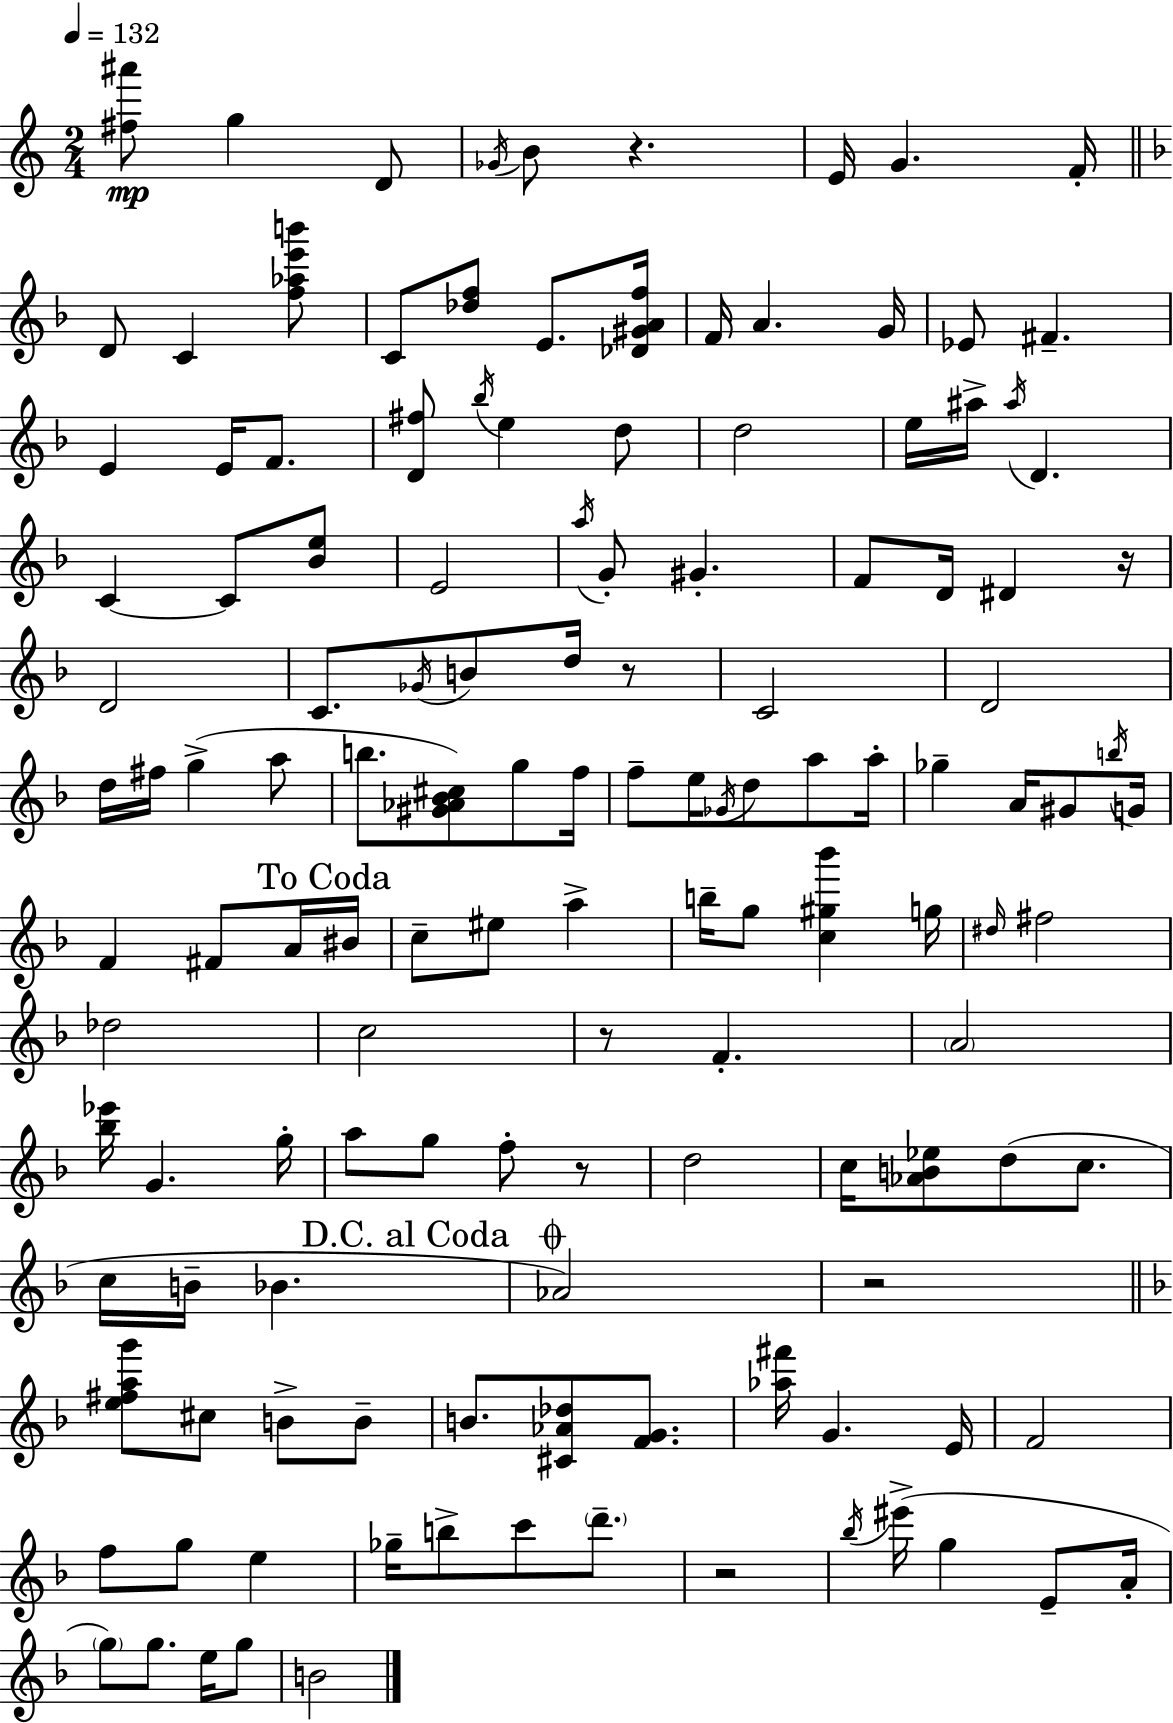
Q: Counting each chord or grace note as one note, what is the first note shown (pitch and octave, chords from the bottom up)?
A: [F#5,A#6]